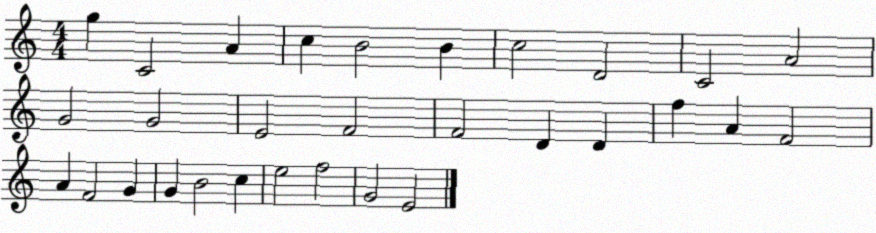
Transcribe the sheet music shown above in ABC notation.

X:1
T:
M:4/4
L:1/8
K:C
g2 C4 A2 | c2 B4 B2 | c4 D4 | C4 A4 |
G4 G4 | E4 F4 | F4 D2 D2 | f2 A2 F4 |
A2 F4 G2 | G2 B4 c2 | e4 f4 | G4 E4 |]